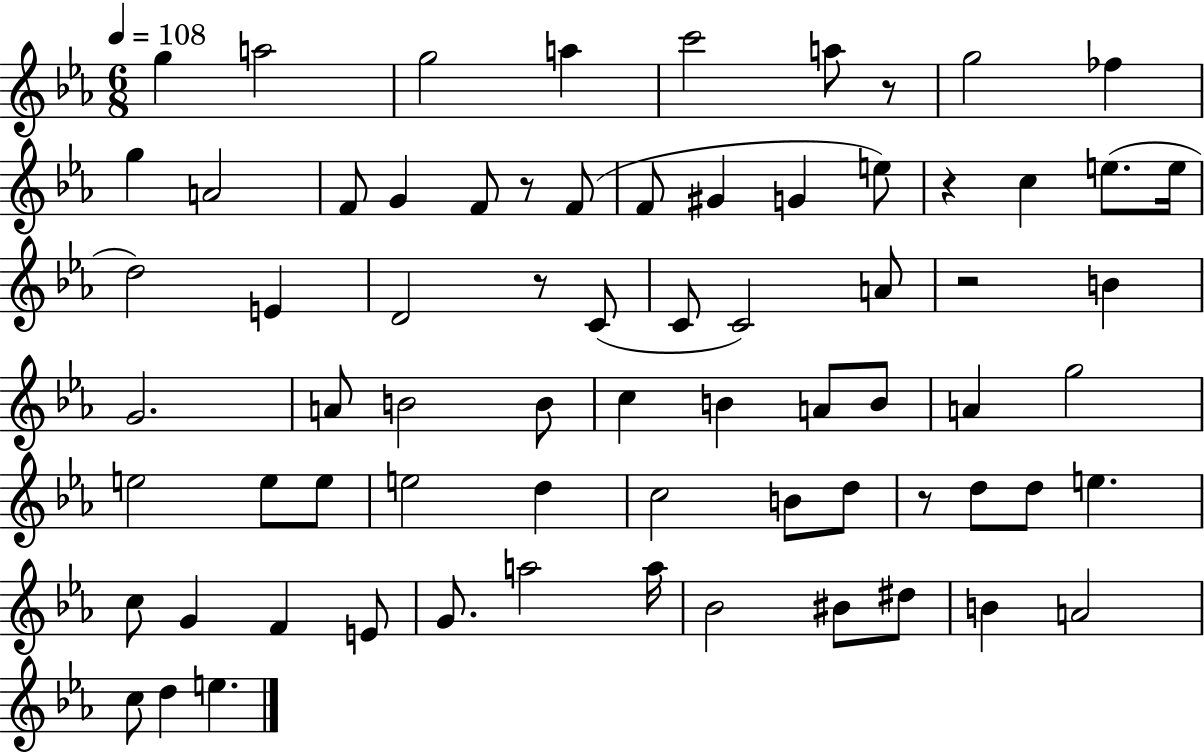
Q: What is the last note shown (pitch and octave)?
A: E5